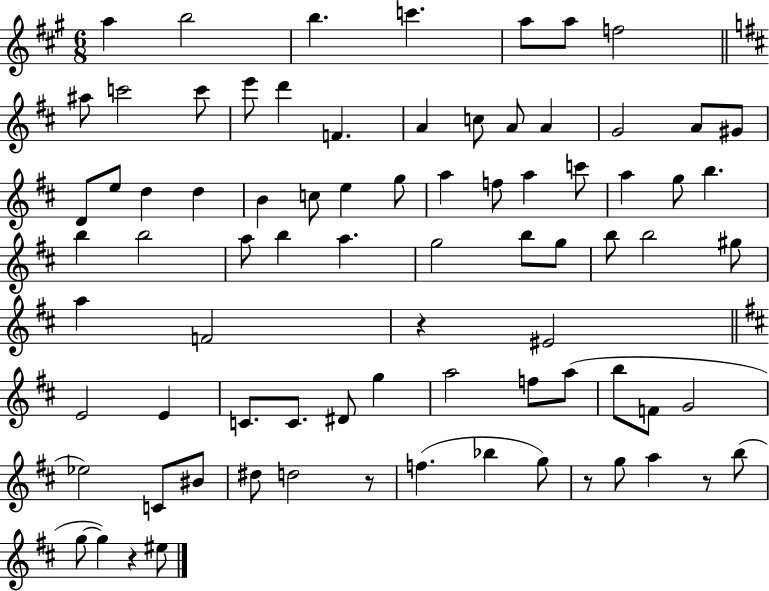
A5/q B5/h B5/q. C6/q. A5/e A5/e F5/h A#5/e C6/h C6/e E6/e D6/q F4/q. A4/q C5/e A4/e A4/q G4/h A4/e G#4/e D4/e E5/e D5/q D5/q B4/q C5/e E5/q G5/e A5/q F5/e A5/q C6/e A5/q G5/e B5/q. B5/q B5/h A5/e B5/q A5/q. G5/h B5/e G5/e B5/e B5/h G#5/e A5/q F4/h R/q E#4/h E4/h E4/q C4/e. C4/e. D#4/e G5/q A5/h F5/e A5/e B5/e F4/e G4/h Eb5/h C4/e B#4/e D#5/e D5/h R/e F5/q. Bb5/q G5/e R/e G5/e A5/q R/e B5/e G5/e G5/q R/q E#5/e